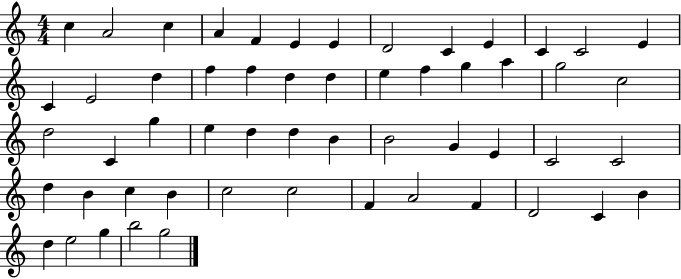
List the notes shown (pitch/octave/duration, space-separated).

C5/q A4/h C5/q A4/q F4/q E4/q E4/q D4/h C4/q E4/q C4/q C4/h E4/q C4/q E4/h D5/q F5/q F5/q D5/q D5/q E5/q F5/q G5/q A5/q G5/h C5/h D5/h C4/q G5/q E5/q D5/q D5/q B4/q B4/h G4/q E4/q C4/h C4/h D5/q B4/q C5/q B4/q C5/h C5/h F4/q A4/h F4/q D4/h C4/q B4/q D5/q E5/h G5/q B5/h G5/h